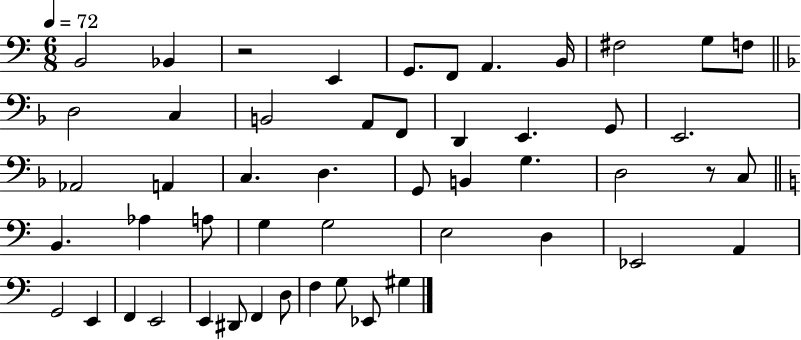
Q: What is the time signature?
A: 6/8